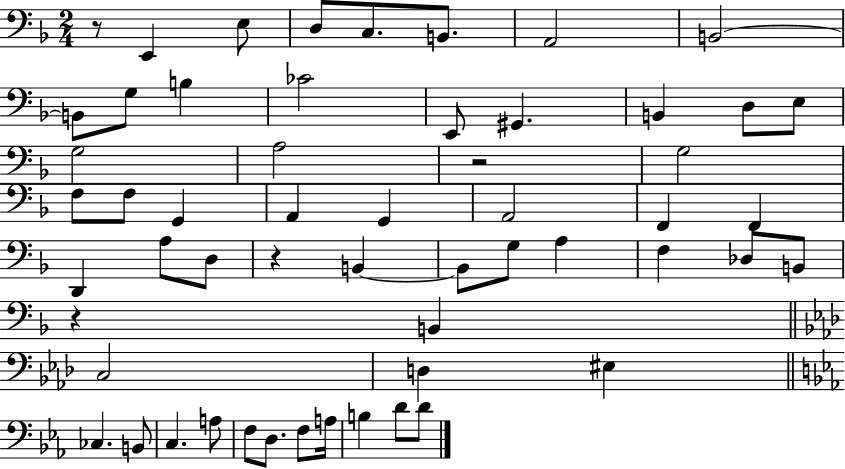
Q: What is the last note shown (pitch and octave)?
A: D4